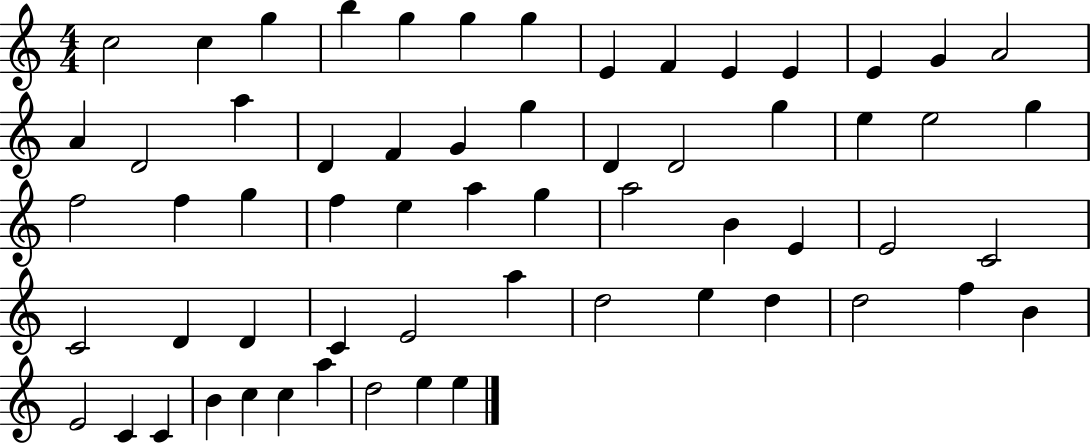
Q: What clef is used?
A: treble